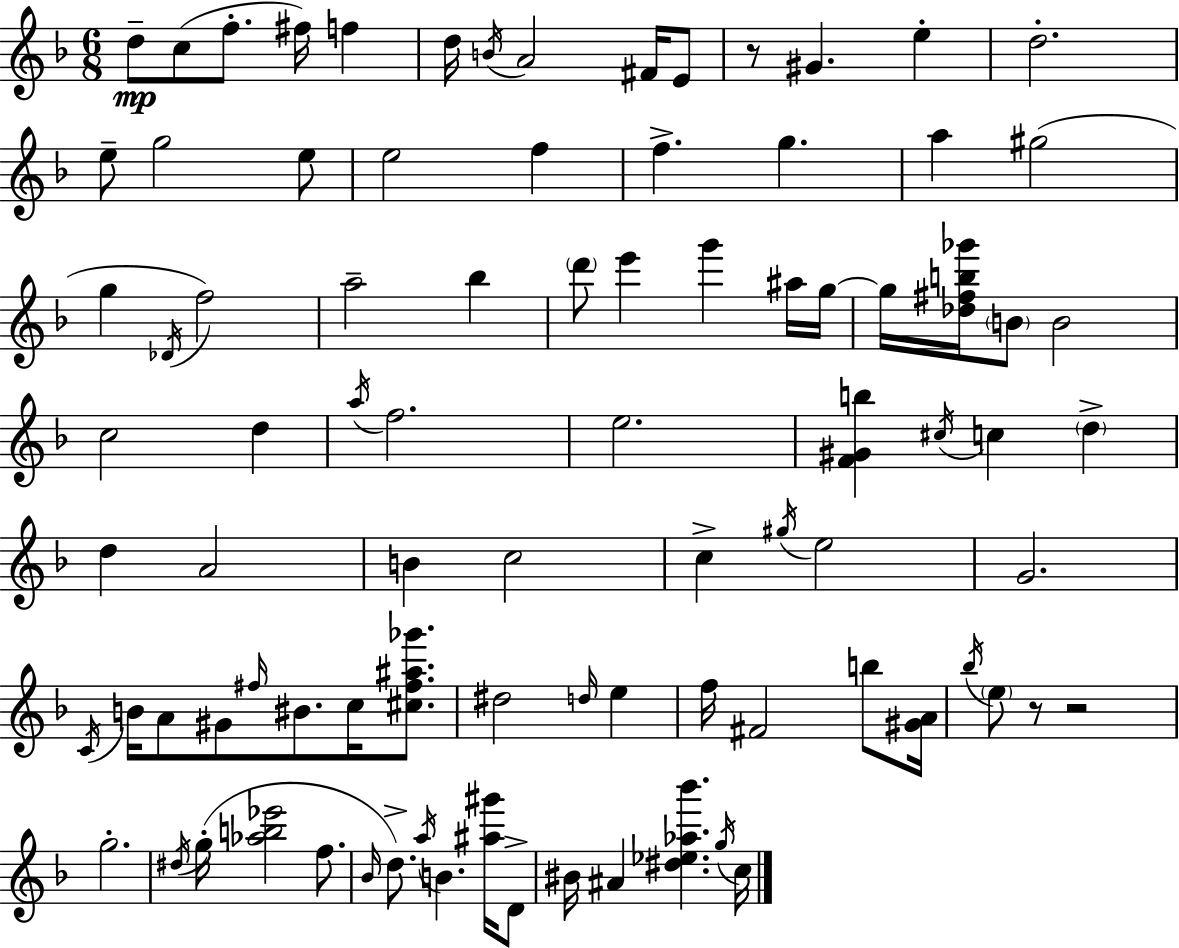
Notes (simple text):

D5/e C5/e F5/e. F#5/s F5/q D5/s {B4/s} A4/h F#4/s E4/e R/e G#4/q. E5/q D5/h. E5/e G5/h E5/e E5/h F5/q F5/q. G5/q. A5/q G#5/h G5/q {Db4/s} F5/h A5/h Bb5/q D6/e E6/q G6/q A#5/s G5/s G5/s [Db5,F#5,B5,Gb6]/s B4/e B4/h C5/h D5/q {A5/s} F5/h. E5/h. [F4,G#4,B5]/q {C#5/s} C5/q D5/q D5/q A4/h B4/q C5/h C5/q {G#5/s} E5/h G4/h. {C4/s} B4/s A4/e G#4/e {F#5/s} B#4/e. C5/s [C#5,F#5,A#5,Gb6]/e. D#5/h {D5/s} E5/q F5/s F#4/h B5/e [G#4,A4]/s {Bb5/s} E5/e R/e R/h G5/h. {D#5/s} G5/s [Ab5,B5,Eb6]/h F5/e. {Bb4/s} D5/e. {A5/s} B4/q. [A#5,G#6]/s D4/e B#4/s A#4/q [D#5,Eb5,Ab5,Bb6]/q. {G5/s} C5/s